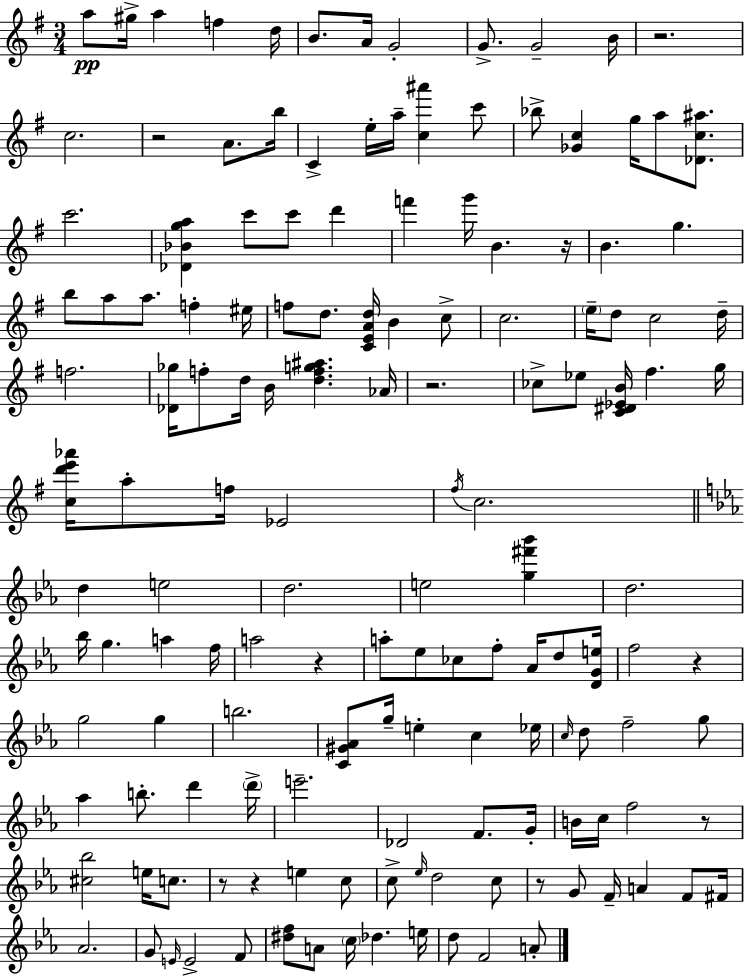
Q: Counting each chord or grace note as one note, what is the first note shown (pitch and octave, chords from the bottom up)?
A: A5